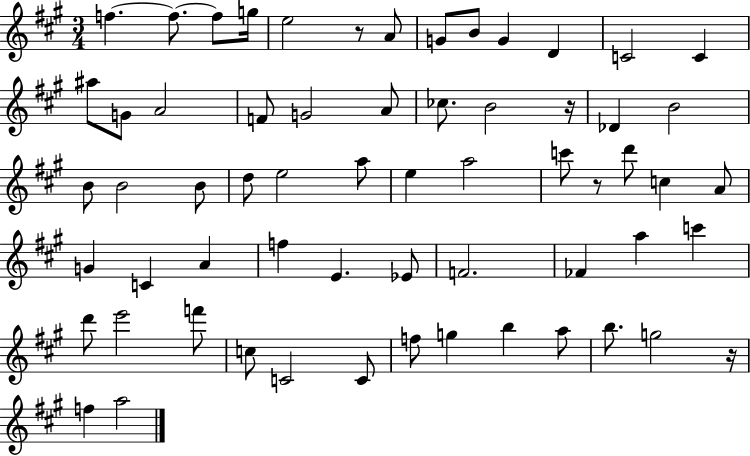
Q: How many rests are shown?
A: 4